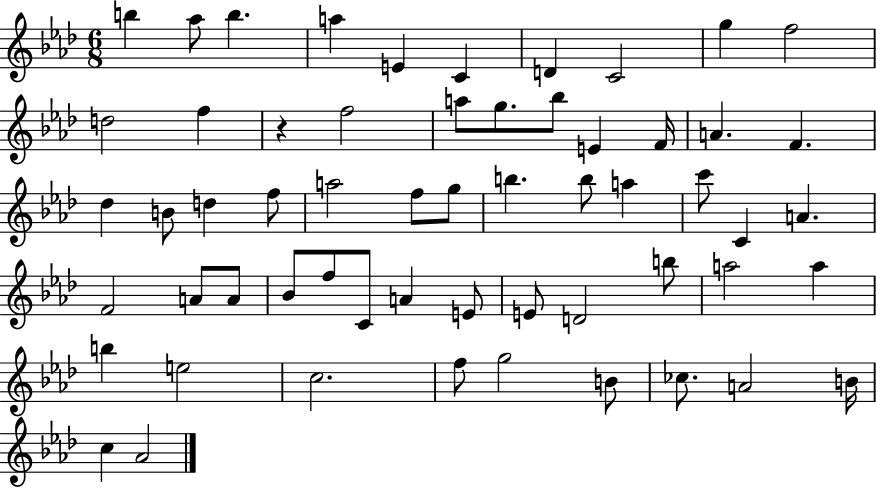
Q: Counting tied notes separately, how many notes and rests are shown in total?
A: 58